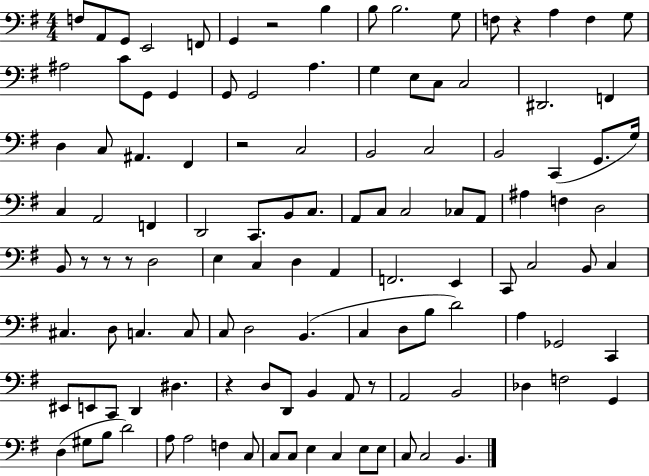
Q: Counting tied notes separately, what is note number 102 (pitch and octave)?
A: C3